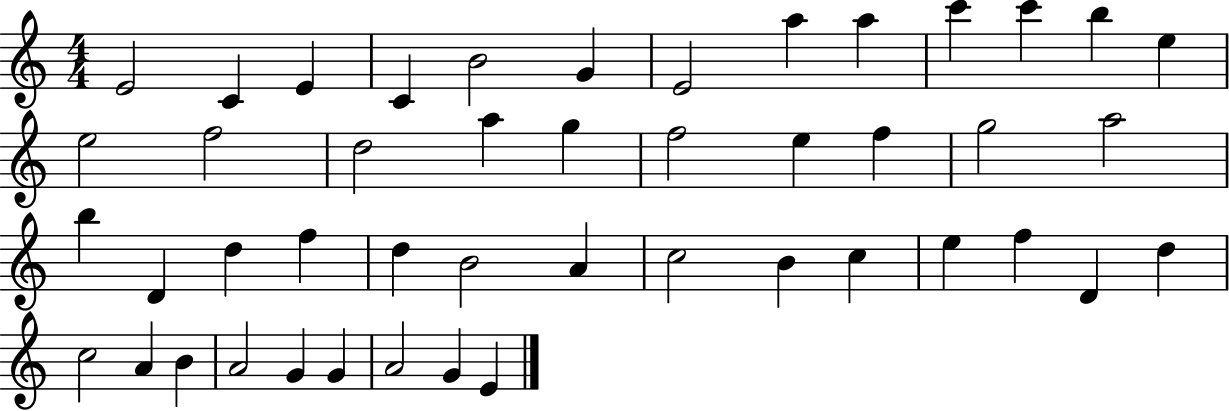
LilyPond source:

{
  \clef treble
  \numericTimeSignature
  \time 4/4
  \key c \major
  e'2 c'4 e'4 | c'4 b'2 g'4 | e'2 a''4 a''4 | c'''4 c'''4 b''4 e''4 | \break e''2 f''2 | d''2 a''4 g''4 | f''2 e''4 f''4 | g''2 a''2 | \break b''4 d'4 d''4 f''4 | d''4 b'2 a'4 | c''2 b'4 c''4 | e''4 f''4 d'4 d''4 | \break c''2 a'4 b'4 | a'2 g'4 g'4 | a'2 g'4 e'4 | \bar "|."
}